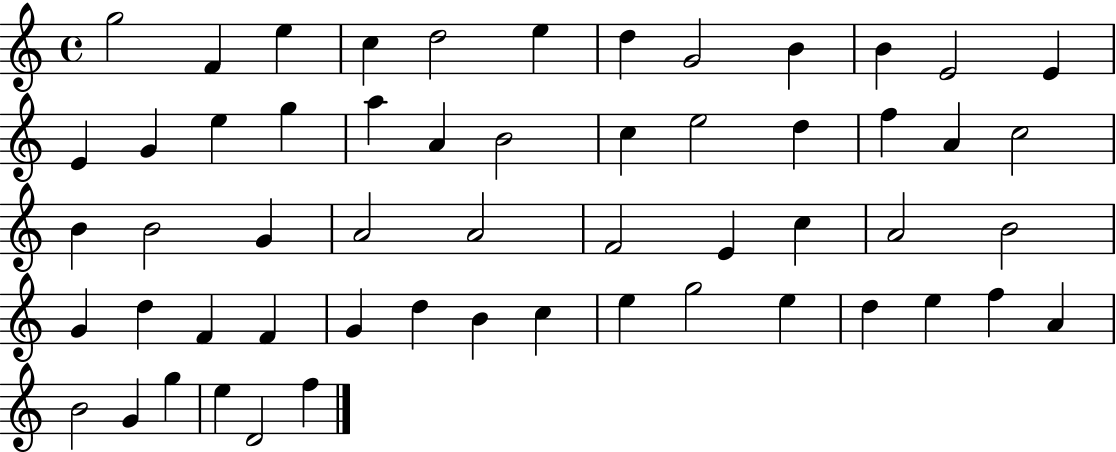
G5/h F4/q E5/q C5/q D5/h E5/q D5/q G4/h B4/q B4/q E4/h E4/q E4/q G4/q E5/q G5/q A5/q A4/q B4/h C5/q E5/h D5/q F5/q A4/q C5/h B4/q B4/h G4/q A4/h A4/h F4/h E4/q C5/q A4/h B4/h G4/q D5/q F4/q F4/q G4/q D5/q B4/q C5/q E5/q G5/h E5/q D5/q E5/q F5/q A4/q B4/h G4/q G5/q E5/q D4/h F5/q